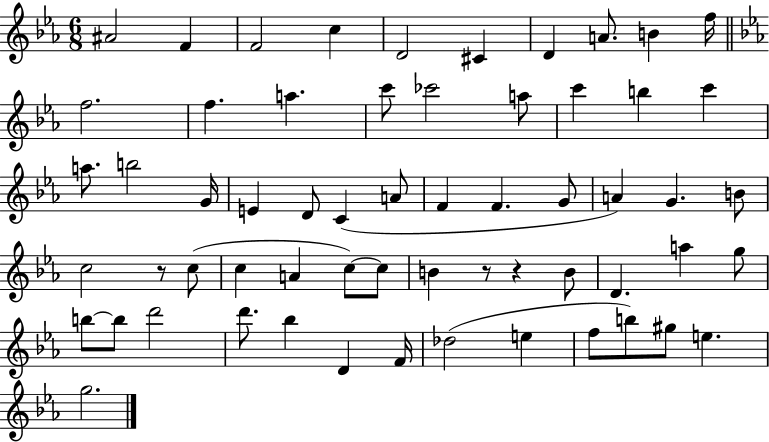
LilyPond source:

{
  \clef treble
  \numericTimeSignature
  \time 6/8
  \key ees \major
  ais'2 f'4 | f'2 c''4 | d'2 cis'4 | d'4 a'8. b'4 f''16 | \break \bar "||" \break \key ees \major f''2. | f''4. a''4. | c'''8 ces'''2 a''8 | c'''4 b''4 c'''4 | \break a''8. b''2 g'16 | e'4 d'8 c'4( a'8 | f'4 f'4. g'8 | a'4) g'4. b'8 | \break c''2 r8 c''8( | c''4 a'4 c''8~) c''8 | b'4 r8 r4 b'8 | d'4. a''4 g''8 | \break b''8~ b''8 d'''2 | d'''8. bes''4 d'4 f'16 | des''2( e''4 | f''8 b''8) gis''8 e''4. | \break g''2. | \bar "|."
}